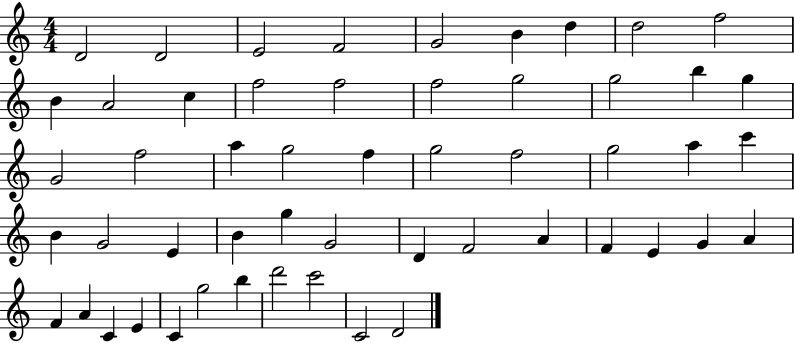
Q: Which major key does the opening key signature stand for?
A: C major